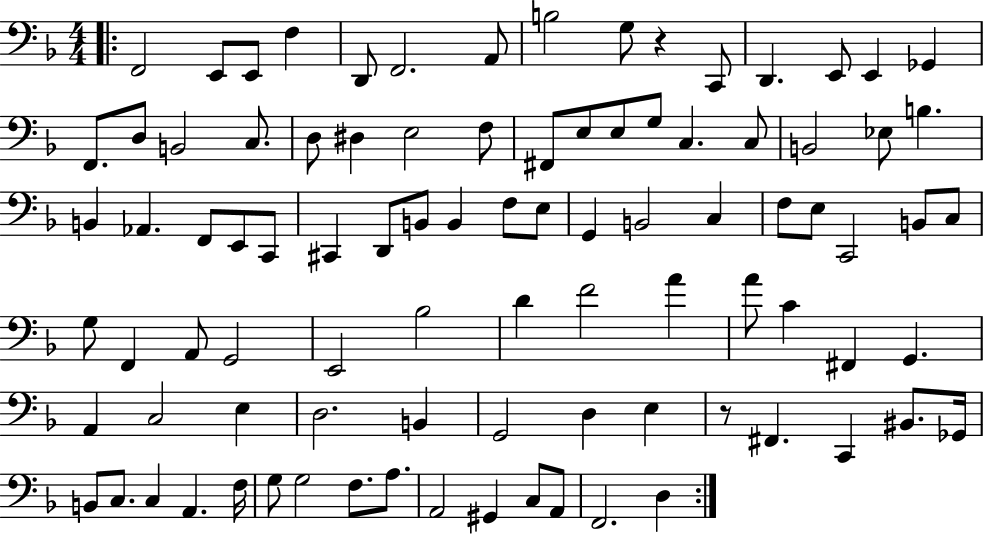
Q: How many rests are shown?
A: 2